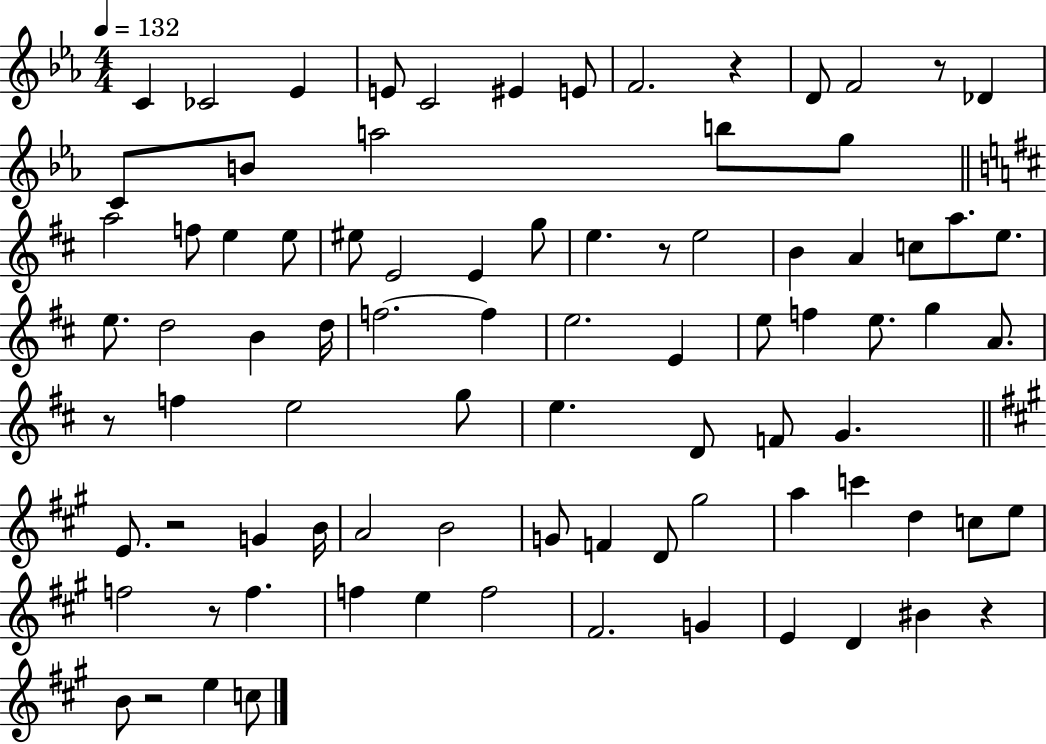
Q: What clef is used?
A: treble